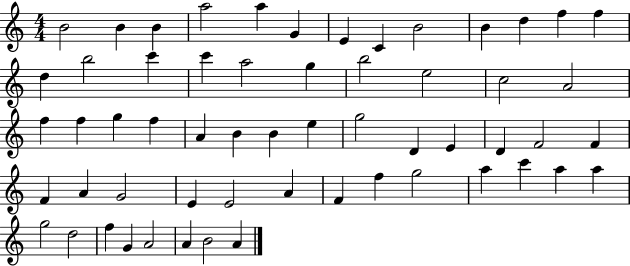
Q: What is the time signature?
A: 4/4